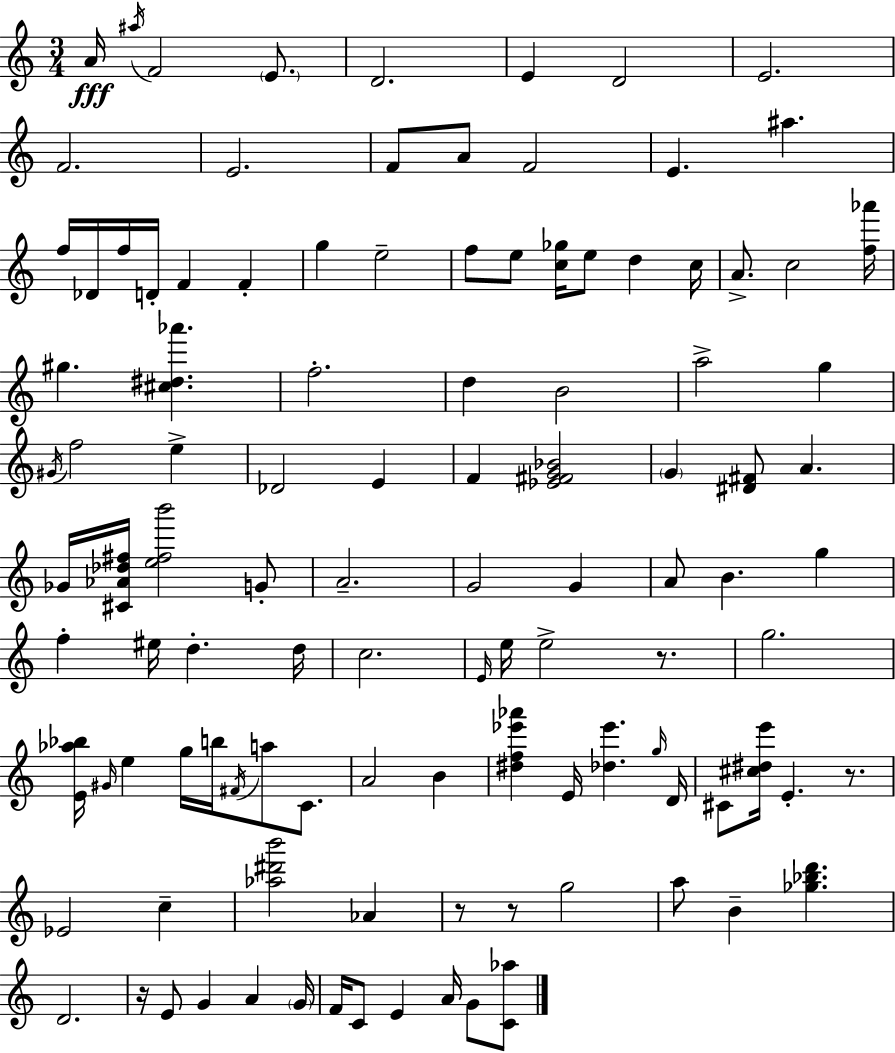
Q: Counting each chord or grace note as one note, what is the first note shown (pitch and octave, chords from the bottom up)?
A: A4